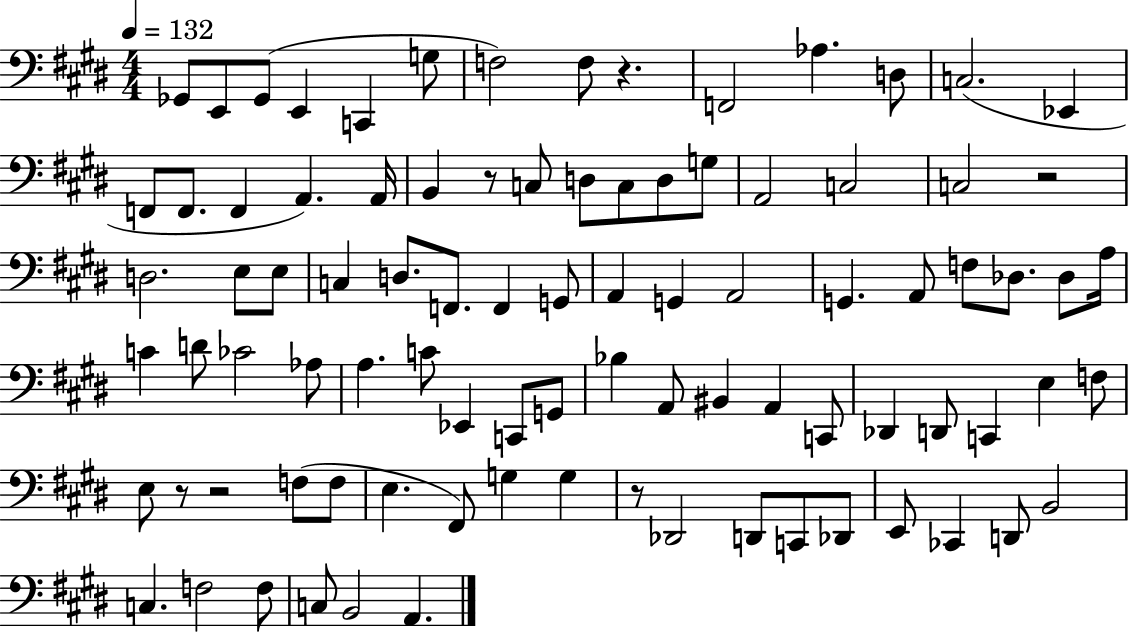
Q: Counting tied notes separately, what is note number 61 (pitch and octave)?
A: C2